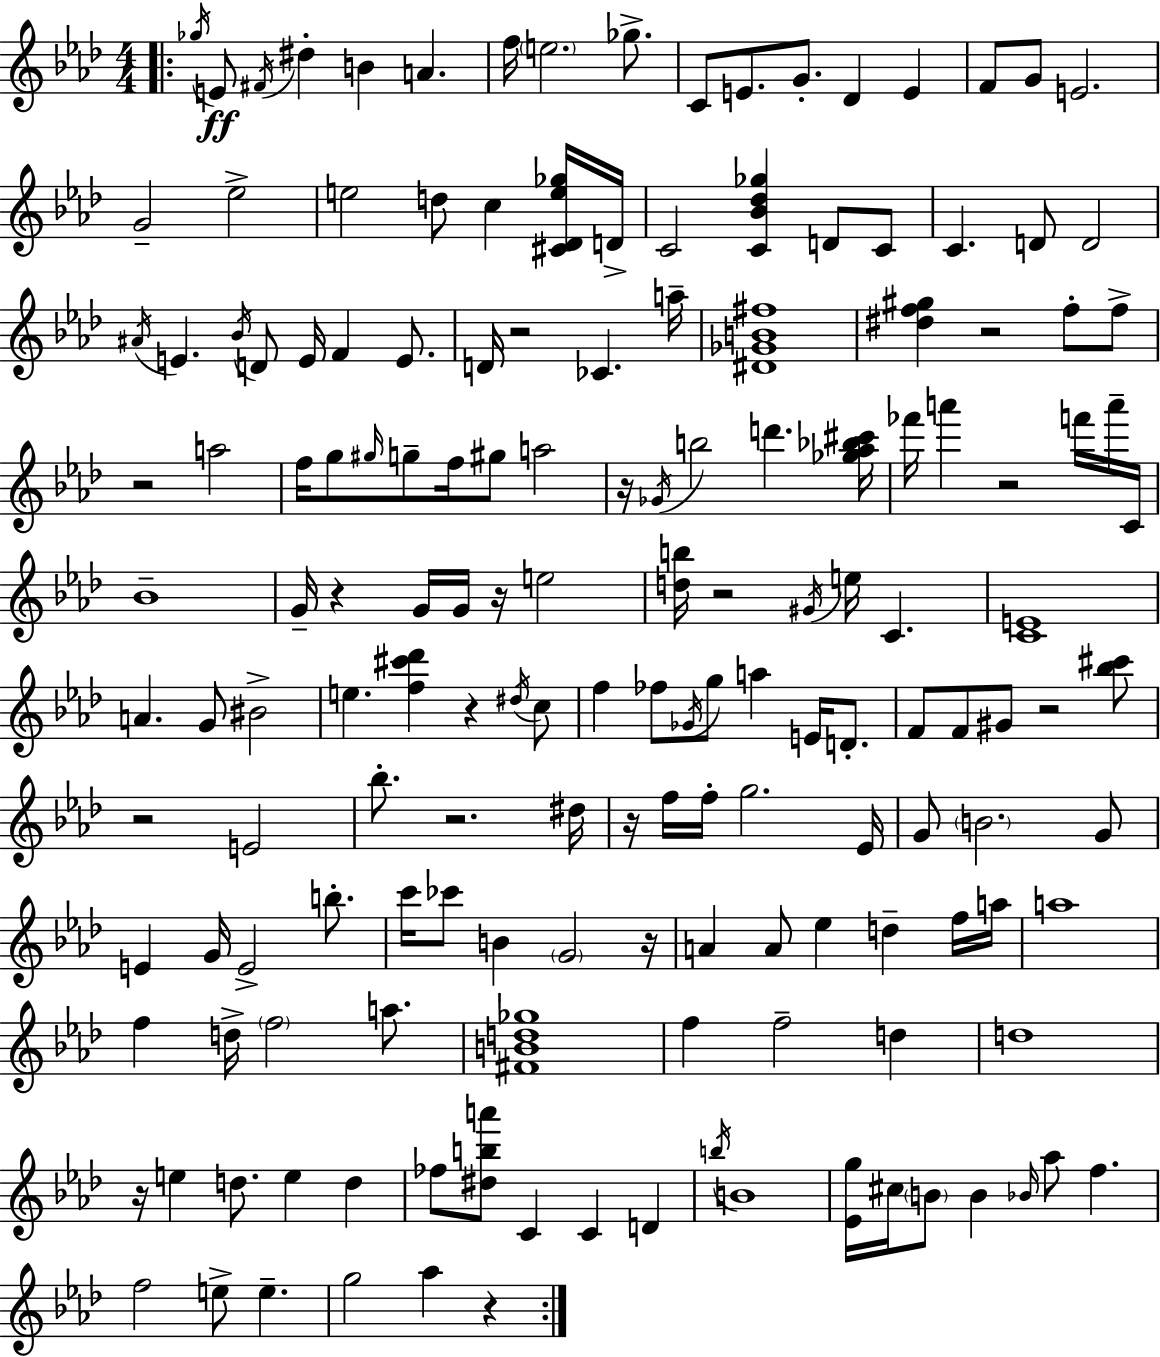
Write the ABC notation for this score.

X:1
T:
M:4/4
L:1/8
K:Ab
|: {/_g/2} !ff!=E {/^F/2} .^d2 =B2 =A3 | f/2 =e6 !accent!_g3/2 | C =E3/2 .G3/2 D2 =E2 | F G =E6 |
!tenuto!G4 !accent!e4 | =e4 =d c2 [^C_D=e_g]/2 !accent!=D/2 | C4 [CBd_g]2 =D C | C3 =D =D4 |
{/^A/2} =E3 {/B/2} =D =E/2 F2 =E3/2 | =D/2 z4 _C3 !tenuto!=a/2 | [^D_G=B^f]8 | [^df^g]2 z4 .f !accent!f |
z4 =a4 | f/2 g {^g/2} !tenuto!=g f/2 ^g =a4 | z/2 {/_G/2} =b4 =d'3 [_ga_b^c']/2 | _f'/2 =a'2 z4 =f'/2 !tenuto!=a'/2 C/2 |
!tenuto!B8 | !tenuto!G/2 z2 G/2 G/2 z/2 =e4 | [=d=b]/2 z4 {/^G/2} =e/2 C3 | [C=E]8 |
=A3 G !accent!^B4 | =e3 [f^c'd']2 z2 {/^d/2} =c | f2 _f {/_G/2} =g =a2 =E/2 .=D3/2 | F F ^G z4 [b^c'] |
z4 =E4 | .b3/2 z6 ^d/2 | z/2 f/2 .f/2 g6 E/2 | G =B6 G |
=E2 G/2 !accent!=E4 .=b3/2 | c'/2 _c' =B2 G4 z/2 | =A2 =A e2 !tenuto!=d2 f/2 =a/2 | =a8 |
f2 !accent!=d/2 f4 =a3/2 | [^F=B=d_g]8 | f2 !tenuto!f4 =d2 | =d8 |
z/2 =e2 =d3/2 =e2 =d2 | _f [^d=b=a'] C2 C2 =D2 | {/=b/2} =B8 | [Eg]/2 ^c/2 =B =B2 {_B/2} a f3 |
f4 !accent!=e !tenuto!=e3 | g4 a2 z2 :|